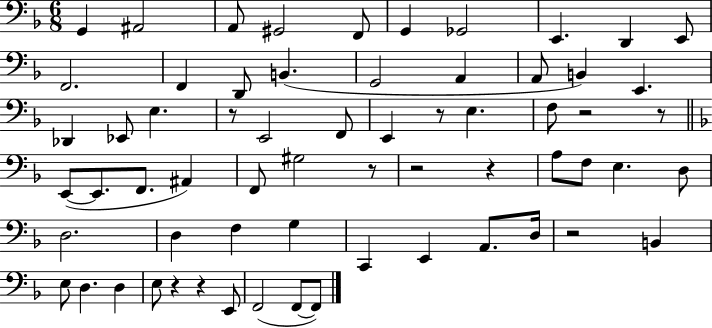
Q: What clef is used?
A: bass